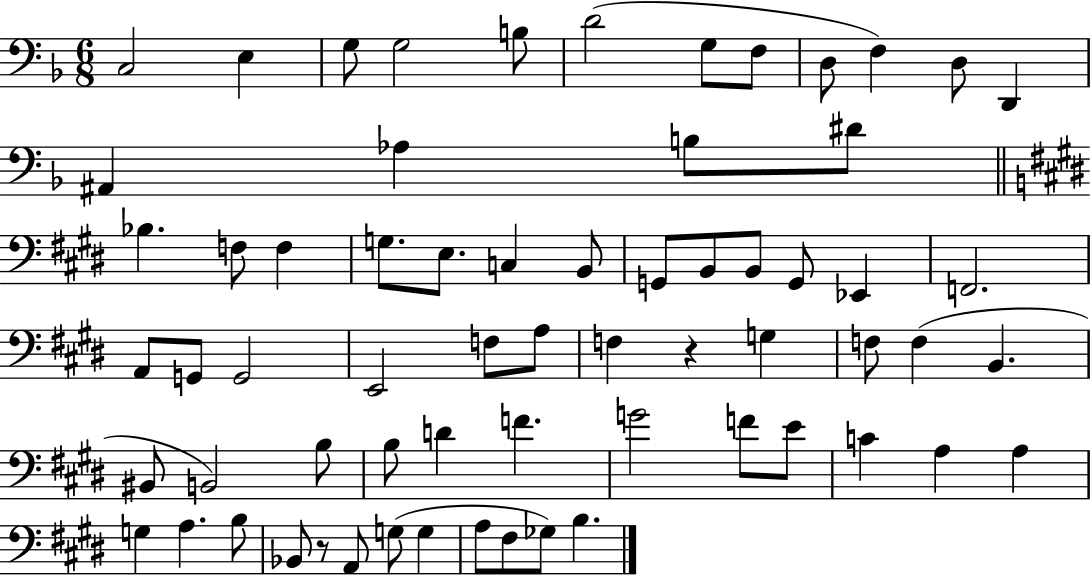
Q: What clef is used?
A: bass